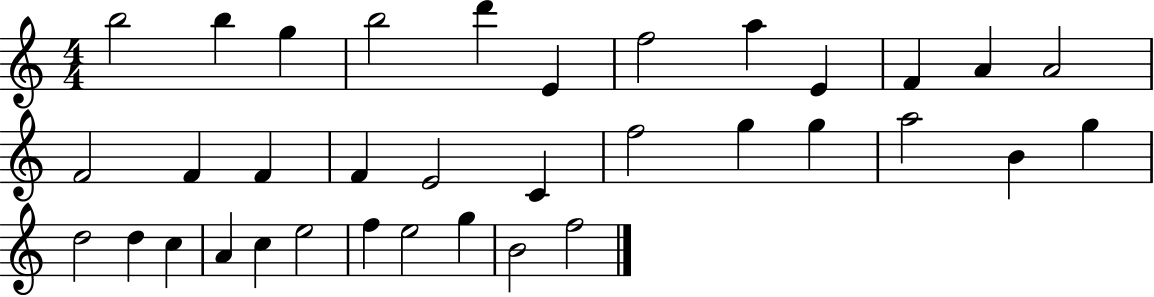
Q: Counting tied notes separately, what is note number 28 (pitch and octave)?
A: A4